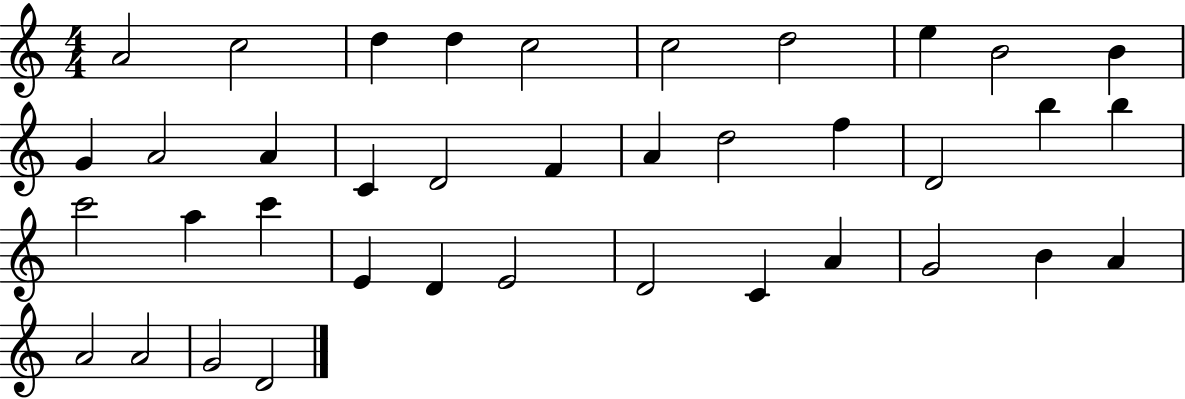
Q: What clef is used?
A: treble